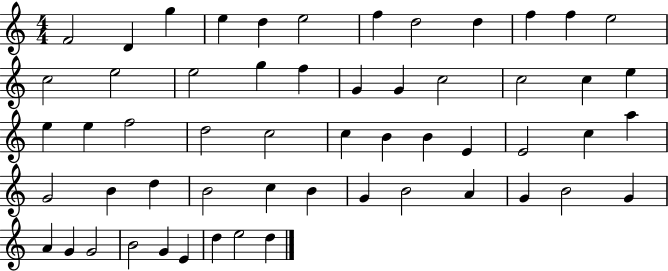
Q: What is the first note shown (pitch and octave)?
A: F4